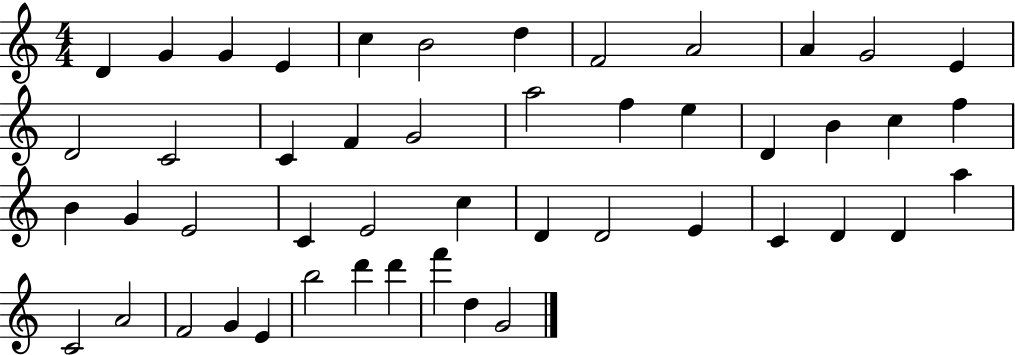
X:1
T:
M:4/4
L:1/8
K:C
D2 G2 G2 E2 | c2 B4 d2 | F4 A4 | A2 G4 E2 |
D4 C4 | C2 F2 G4 | a4 f2 e2 | D2 B2 c2 f2 |
B2 G2 E4 | C2 E4 c2 | D2 D4 E2 | C2 D2 D2 a2 |
C4 A4 | F4 G2 E2 | b4 d'2 d'2 | f'2 d2 G4 |]